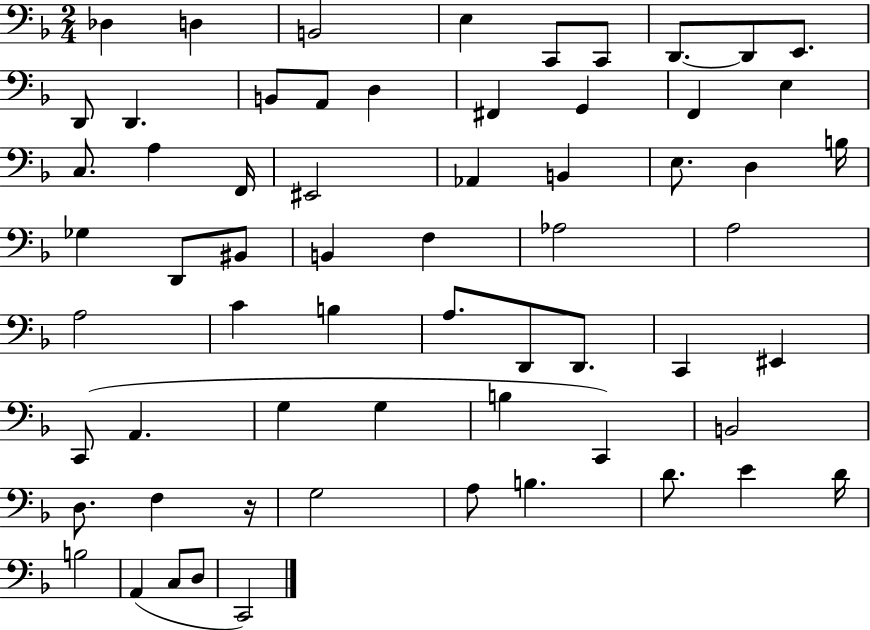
{
  \clef bass
  \numericTimeSignature
  \time 2/4
  \key f \major
  des4 d4 | b,2 | e4 c,8 c,8 | d,8.~ d,8 e,8. | \break d,8 d,4. | b,8 a,8 d4 | fis,4 g,4 | f,4 e4 | \break c8. a4 f,16 | eis,2 | aes,4 b,4 | e8. d4 b16 | \break ges4 d,8 bis,8 | b,4 f4 | aes2 | a2 | \break a2 | c'4 b4 | a8. d,8 d,8. | c,4 eis,4 | \break c,8( a,4. | g4 g4 | b4 c,4) | b,2 | \break d8. f4 r16 | g2 | a8 b4. | d'8. e'4 d'16 | \break b2 | a,4( c8 d8 | c,2) | \bar "|."
}